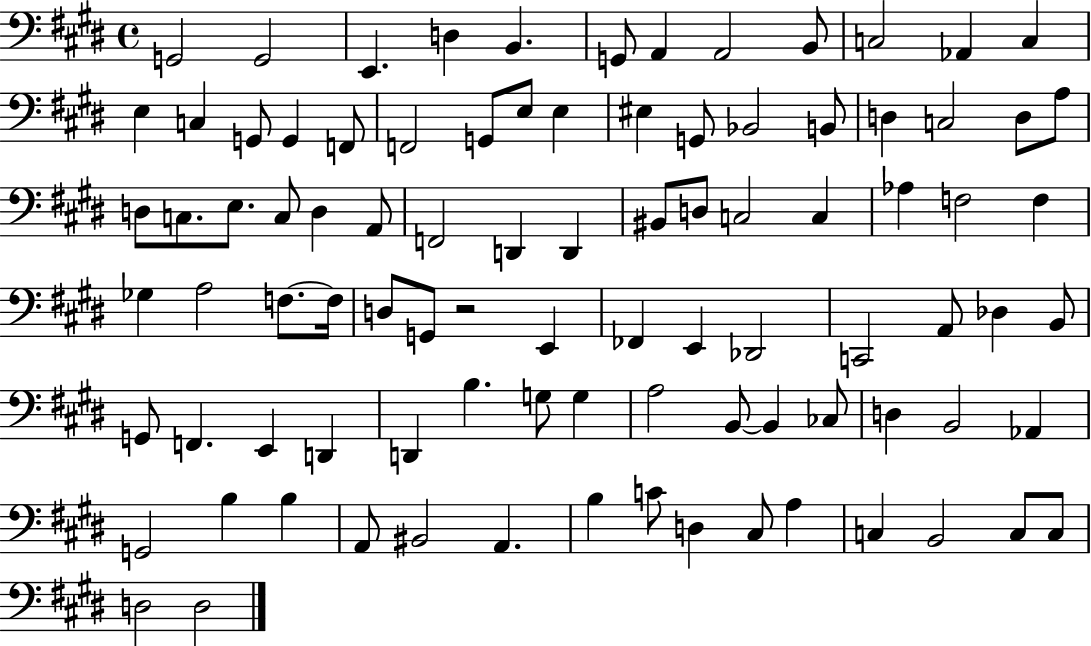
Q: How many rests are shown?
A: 1